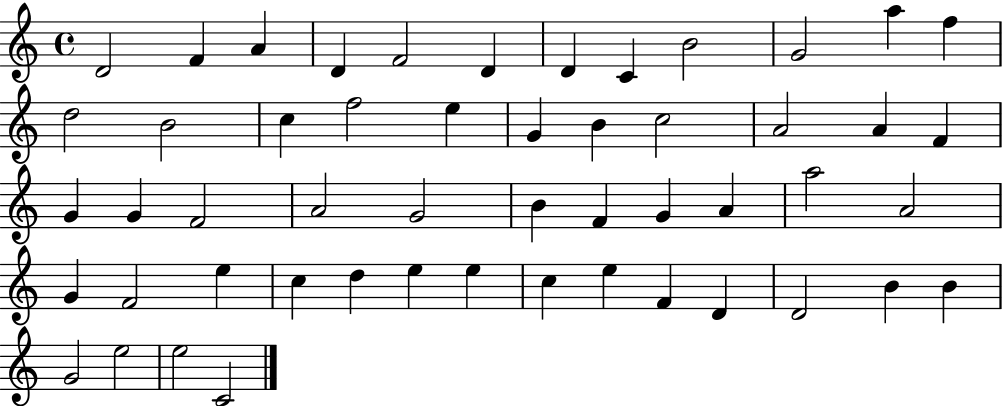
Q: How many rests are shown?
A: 0